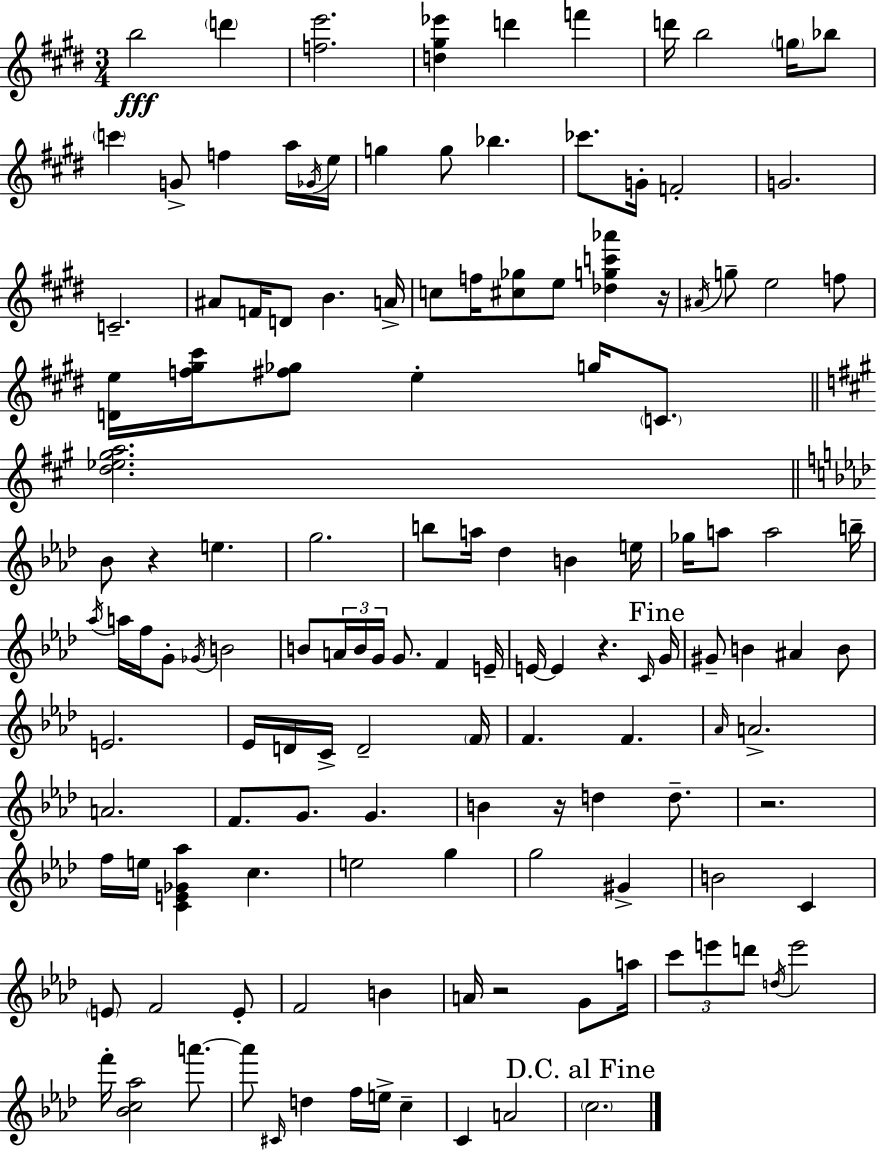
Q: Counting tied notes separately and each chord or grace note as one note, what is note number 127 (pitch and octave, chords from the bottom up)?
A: C5